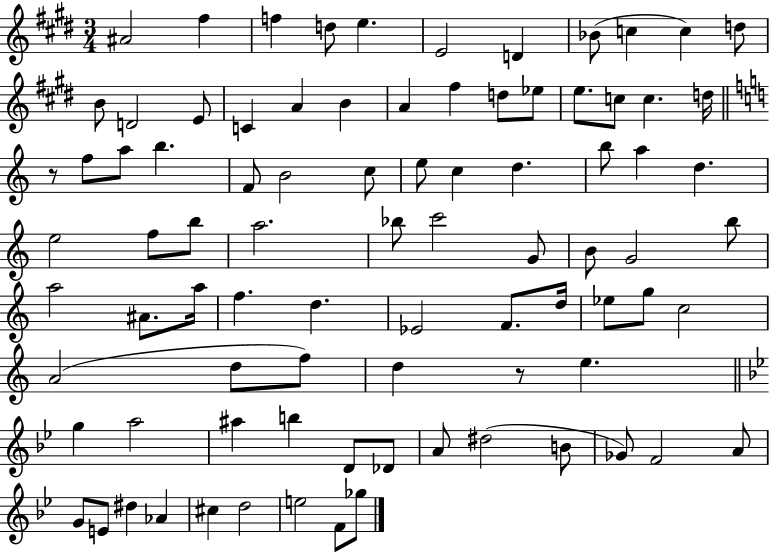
{
  \clef treble
  \numericTimeSignature
  \time 3/4
  \key e \major
  ais'2 fis''4 | f''4 d''8 e''4. | e'2 d'4 | bes'8( c''4 c''4) d''8 | \break b'8 d'2 e'8 | c'4 a'4 b'4 | a'4 fis''4 d''8 ees''8 | e''8. c''8 c''4. d''16 | \break \bar "||" \break \key c \major r8 f''8 a''8 b''4. | f'8 b'2 c''8 | e''8 c''4 d''4. | b''8 a''4 d''4. | \break e''2 f''8 b''8 | a''2. | bes''8 c'''2 g'8 | b'8 g'2 b''8 | \break a''2 ais'8. a''16 | f''4. d''4. | ees'2 f'8. d''16 | ees''8 g''8 c''2 | \break a'2( d''8 f''8) | d''4 r8 e''4. | \bar "||" \break \key bes \major g''4 a''2 | ais''4 b''4 d'8 des'8 | a'8 dis''2( b'8 | ges'8) f'2 a'8 | \break g'8 e'8 dis''4 aes'4 | cis''4 d''2 | e''2 f'8 ges''8 | \bar "|."
}